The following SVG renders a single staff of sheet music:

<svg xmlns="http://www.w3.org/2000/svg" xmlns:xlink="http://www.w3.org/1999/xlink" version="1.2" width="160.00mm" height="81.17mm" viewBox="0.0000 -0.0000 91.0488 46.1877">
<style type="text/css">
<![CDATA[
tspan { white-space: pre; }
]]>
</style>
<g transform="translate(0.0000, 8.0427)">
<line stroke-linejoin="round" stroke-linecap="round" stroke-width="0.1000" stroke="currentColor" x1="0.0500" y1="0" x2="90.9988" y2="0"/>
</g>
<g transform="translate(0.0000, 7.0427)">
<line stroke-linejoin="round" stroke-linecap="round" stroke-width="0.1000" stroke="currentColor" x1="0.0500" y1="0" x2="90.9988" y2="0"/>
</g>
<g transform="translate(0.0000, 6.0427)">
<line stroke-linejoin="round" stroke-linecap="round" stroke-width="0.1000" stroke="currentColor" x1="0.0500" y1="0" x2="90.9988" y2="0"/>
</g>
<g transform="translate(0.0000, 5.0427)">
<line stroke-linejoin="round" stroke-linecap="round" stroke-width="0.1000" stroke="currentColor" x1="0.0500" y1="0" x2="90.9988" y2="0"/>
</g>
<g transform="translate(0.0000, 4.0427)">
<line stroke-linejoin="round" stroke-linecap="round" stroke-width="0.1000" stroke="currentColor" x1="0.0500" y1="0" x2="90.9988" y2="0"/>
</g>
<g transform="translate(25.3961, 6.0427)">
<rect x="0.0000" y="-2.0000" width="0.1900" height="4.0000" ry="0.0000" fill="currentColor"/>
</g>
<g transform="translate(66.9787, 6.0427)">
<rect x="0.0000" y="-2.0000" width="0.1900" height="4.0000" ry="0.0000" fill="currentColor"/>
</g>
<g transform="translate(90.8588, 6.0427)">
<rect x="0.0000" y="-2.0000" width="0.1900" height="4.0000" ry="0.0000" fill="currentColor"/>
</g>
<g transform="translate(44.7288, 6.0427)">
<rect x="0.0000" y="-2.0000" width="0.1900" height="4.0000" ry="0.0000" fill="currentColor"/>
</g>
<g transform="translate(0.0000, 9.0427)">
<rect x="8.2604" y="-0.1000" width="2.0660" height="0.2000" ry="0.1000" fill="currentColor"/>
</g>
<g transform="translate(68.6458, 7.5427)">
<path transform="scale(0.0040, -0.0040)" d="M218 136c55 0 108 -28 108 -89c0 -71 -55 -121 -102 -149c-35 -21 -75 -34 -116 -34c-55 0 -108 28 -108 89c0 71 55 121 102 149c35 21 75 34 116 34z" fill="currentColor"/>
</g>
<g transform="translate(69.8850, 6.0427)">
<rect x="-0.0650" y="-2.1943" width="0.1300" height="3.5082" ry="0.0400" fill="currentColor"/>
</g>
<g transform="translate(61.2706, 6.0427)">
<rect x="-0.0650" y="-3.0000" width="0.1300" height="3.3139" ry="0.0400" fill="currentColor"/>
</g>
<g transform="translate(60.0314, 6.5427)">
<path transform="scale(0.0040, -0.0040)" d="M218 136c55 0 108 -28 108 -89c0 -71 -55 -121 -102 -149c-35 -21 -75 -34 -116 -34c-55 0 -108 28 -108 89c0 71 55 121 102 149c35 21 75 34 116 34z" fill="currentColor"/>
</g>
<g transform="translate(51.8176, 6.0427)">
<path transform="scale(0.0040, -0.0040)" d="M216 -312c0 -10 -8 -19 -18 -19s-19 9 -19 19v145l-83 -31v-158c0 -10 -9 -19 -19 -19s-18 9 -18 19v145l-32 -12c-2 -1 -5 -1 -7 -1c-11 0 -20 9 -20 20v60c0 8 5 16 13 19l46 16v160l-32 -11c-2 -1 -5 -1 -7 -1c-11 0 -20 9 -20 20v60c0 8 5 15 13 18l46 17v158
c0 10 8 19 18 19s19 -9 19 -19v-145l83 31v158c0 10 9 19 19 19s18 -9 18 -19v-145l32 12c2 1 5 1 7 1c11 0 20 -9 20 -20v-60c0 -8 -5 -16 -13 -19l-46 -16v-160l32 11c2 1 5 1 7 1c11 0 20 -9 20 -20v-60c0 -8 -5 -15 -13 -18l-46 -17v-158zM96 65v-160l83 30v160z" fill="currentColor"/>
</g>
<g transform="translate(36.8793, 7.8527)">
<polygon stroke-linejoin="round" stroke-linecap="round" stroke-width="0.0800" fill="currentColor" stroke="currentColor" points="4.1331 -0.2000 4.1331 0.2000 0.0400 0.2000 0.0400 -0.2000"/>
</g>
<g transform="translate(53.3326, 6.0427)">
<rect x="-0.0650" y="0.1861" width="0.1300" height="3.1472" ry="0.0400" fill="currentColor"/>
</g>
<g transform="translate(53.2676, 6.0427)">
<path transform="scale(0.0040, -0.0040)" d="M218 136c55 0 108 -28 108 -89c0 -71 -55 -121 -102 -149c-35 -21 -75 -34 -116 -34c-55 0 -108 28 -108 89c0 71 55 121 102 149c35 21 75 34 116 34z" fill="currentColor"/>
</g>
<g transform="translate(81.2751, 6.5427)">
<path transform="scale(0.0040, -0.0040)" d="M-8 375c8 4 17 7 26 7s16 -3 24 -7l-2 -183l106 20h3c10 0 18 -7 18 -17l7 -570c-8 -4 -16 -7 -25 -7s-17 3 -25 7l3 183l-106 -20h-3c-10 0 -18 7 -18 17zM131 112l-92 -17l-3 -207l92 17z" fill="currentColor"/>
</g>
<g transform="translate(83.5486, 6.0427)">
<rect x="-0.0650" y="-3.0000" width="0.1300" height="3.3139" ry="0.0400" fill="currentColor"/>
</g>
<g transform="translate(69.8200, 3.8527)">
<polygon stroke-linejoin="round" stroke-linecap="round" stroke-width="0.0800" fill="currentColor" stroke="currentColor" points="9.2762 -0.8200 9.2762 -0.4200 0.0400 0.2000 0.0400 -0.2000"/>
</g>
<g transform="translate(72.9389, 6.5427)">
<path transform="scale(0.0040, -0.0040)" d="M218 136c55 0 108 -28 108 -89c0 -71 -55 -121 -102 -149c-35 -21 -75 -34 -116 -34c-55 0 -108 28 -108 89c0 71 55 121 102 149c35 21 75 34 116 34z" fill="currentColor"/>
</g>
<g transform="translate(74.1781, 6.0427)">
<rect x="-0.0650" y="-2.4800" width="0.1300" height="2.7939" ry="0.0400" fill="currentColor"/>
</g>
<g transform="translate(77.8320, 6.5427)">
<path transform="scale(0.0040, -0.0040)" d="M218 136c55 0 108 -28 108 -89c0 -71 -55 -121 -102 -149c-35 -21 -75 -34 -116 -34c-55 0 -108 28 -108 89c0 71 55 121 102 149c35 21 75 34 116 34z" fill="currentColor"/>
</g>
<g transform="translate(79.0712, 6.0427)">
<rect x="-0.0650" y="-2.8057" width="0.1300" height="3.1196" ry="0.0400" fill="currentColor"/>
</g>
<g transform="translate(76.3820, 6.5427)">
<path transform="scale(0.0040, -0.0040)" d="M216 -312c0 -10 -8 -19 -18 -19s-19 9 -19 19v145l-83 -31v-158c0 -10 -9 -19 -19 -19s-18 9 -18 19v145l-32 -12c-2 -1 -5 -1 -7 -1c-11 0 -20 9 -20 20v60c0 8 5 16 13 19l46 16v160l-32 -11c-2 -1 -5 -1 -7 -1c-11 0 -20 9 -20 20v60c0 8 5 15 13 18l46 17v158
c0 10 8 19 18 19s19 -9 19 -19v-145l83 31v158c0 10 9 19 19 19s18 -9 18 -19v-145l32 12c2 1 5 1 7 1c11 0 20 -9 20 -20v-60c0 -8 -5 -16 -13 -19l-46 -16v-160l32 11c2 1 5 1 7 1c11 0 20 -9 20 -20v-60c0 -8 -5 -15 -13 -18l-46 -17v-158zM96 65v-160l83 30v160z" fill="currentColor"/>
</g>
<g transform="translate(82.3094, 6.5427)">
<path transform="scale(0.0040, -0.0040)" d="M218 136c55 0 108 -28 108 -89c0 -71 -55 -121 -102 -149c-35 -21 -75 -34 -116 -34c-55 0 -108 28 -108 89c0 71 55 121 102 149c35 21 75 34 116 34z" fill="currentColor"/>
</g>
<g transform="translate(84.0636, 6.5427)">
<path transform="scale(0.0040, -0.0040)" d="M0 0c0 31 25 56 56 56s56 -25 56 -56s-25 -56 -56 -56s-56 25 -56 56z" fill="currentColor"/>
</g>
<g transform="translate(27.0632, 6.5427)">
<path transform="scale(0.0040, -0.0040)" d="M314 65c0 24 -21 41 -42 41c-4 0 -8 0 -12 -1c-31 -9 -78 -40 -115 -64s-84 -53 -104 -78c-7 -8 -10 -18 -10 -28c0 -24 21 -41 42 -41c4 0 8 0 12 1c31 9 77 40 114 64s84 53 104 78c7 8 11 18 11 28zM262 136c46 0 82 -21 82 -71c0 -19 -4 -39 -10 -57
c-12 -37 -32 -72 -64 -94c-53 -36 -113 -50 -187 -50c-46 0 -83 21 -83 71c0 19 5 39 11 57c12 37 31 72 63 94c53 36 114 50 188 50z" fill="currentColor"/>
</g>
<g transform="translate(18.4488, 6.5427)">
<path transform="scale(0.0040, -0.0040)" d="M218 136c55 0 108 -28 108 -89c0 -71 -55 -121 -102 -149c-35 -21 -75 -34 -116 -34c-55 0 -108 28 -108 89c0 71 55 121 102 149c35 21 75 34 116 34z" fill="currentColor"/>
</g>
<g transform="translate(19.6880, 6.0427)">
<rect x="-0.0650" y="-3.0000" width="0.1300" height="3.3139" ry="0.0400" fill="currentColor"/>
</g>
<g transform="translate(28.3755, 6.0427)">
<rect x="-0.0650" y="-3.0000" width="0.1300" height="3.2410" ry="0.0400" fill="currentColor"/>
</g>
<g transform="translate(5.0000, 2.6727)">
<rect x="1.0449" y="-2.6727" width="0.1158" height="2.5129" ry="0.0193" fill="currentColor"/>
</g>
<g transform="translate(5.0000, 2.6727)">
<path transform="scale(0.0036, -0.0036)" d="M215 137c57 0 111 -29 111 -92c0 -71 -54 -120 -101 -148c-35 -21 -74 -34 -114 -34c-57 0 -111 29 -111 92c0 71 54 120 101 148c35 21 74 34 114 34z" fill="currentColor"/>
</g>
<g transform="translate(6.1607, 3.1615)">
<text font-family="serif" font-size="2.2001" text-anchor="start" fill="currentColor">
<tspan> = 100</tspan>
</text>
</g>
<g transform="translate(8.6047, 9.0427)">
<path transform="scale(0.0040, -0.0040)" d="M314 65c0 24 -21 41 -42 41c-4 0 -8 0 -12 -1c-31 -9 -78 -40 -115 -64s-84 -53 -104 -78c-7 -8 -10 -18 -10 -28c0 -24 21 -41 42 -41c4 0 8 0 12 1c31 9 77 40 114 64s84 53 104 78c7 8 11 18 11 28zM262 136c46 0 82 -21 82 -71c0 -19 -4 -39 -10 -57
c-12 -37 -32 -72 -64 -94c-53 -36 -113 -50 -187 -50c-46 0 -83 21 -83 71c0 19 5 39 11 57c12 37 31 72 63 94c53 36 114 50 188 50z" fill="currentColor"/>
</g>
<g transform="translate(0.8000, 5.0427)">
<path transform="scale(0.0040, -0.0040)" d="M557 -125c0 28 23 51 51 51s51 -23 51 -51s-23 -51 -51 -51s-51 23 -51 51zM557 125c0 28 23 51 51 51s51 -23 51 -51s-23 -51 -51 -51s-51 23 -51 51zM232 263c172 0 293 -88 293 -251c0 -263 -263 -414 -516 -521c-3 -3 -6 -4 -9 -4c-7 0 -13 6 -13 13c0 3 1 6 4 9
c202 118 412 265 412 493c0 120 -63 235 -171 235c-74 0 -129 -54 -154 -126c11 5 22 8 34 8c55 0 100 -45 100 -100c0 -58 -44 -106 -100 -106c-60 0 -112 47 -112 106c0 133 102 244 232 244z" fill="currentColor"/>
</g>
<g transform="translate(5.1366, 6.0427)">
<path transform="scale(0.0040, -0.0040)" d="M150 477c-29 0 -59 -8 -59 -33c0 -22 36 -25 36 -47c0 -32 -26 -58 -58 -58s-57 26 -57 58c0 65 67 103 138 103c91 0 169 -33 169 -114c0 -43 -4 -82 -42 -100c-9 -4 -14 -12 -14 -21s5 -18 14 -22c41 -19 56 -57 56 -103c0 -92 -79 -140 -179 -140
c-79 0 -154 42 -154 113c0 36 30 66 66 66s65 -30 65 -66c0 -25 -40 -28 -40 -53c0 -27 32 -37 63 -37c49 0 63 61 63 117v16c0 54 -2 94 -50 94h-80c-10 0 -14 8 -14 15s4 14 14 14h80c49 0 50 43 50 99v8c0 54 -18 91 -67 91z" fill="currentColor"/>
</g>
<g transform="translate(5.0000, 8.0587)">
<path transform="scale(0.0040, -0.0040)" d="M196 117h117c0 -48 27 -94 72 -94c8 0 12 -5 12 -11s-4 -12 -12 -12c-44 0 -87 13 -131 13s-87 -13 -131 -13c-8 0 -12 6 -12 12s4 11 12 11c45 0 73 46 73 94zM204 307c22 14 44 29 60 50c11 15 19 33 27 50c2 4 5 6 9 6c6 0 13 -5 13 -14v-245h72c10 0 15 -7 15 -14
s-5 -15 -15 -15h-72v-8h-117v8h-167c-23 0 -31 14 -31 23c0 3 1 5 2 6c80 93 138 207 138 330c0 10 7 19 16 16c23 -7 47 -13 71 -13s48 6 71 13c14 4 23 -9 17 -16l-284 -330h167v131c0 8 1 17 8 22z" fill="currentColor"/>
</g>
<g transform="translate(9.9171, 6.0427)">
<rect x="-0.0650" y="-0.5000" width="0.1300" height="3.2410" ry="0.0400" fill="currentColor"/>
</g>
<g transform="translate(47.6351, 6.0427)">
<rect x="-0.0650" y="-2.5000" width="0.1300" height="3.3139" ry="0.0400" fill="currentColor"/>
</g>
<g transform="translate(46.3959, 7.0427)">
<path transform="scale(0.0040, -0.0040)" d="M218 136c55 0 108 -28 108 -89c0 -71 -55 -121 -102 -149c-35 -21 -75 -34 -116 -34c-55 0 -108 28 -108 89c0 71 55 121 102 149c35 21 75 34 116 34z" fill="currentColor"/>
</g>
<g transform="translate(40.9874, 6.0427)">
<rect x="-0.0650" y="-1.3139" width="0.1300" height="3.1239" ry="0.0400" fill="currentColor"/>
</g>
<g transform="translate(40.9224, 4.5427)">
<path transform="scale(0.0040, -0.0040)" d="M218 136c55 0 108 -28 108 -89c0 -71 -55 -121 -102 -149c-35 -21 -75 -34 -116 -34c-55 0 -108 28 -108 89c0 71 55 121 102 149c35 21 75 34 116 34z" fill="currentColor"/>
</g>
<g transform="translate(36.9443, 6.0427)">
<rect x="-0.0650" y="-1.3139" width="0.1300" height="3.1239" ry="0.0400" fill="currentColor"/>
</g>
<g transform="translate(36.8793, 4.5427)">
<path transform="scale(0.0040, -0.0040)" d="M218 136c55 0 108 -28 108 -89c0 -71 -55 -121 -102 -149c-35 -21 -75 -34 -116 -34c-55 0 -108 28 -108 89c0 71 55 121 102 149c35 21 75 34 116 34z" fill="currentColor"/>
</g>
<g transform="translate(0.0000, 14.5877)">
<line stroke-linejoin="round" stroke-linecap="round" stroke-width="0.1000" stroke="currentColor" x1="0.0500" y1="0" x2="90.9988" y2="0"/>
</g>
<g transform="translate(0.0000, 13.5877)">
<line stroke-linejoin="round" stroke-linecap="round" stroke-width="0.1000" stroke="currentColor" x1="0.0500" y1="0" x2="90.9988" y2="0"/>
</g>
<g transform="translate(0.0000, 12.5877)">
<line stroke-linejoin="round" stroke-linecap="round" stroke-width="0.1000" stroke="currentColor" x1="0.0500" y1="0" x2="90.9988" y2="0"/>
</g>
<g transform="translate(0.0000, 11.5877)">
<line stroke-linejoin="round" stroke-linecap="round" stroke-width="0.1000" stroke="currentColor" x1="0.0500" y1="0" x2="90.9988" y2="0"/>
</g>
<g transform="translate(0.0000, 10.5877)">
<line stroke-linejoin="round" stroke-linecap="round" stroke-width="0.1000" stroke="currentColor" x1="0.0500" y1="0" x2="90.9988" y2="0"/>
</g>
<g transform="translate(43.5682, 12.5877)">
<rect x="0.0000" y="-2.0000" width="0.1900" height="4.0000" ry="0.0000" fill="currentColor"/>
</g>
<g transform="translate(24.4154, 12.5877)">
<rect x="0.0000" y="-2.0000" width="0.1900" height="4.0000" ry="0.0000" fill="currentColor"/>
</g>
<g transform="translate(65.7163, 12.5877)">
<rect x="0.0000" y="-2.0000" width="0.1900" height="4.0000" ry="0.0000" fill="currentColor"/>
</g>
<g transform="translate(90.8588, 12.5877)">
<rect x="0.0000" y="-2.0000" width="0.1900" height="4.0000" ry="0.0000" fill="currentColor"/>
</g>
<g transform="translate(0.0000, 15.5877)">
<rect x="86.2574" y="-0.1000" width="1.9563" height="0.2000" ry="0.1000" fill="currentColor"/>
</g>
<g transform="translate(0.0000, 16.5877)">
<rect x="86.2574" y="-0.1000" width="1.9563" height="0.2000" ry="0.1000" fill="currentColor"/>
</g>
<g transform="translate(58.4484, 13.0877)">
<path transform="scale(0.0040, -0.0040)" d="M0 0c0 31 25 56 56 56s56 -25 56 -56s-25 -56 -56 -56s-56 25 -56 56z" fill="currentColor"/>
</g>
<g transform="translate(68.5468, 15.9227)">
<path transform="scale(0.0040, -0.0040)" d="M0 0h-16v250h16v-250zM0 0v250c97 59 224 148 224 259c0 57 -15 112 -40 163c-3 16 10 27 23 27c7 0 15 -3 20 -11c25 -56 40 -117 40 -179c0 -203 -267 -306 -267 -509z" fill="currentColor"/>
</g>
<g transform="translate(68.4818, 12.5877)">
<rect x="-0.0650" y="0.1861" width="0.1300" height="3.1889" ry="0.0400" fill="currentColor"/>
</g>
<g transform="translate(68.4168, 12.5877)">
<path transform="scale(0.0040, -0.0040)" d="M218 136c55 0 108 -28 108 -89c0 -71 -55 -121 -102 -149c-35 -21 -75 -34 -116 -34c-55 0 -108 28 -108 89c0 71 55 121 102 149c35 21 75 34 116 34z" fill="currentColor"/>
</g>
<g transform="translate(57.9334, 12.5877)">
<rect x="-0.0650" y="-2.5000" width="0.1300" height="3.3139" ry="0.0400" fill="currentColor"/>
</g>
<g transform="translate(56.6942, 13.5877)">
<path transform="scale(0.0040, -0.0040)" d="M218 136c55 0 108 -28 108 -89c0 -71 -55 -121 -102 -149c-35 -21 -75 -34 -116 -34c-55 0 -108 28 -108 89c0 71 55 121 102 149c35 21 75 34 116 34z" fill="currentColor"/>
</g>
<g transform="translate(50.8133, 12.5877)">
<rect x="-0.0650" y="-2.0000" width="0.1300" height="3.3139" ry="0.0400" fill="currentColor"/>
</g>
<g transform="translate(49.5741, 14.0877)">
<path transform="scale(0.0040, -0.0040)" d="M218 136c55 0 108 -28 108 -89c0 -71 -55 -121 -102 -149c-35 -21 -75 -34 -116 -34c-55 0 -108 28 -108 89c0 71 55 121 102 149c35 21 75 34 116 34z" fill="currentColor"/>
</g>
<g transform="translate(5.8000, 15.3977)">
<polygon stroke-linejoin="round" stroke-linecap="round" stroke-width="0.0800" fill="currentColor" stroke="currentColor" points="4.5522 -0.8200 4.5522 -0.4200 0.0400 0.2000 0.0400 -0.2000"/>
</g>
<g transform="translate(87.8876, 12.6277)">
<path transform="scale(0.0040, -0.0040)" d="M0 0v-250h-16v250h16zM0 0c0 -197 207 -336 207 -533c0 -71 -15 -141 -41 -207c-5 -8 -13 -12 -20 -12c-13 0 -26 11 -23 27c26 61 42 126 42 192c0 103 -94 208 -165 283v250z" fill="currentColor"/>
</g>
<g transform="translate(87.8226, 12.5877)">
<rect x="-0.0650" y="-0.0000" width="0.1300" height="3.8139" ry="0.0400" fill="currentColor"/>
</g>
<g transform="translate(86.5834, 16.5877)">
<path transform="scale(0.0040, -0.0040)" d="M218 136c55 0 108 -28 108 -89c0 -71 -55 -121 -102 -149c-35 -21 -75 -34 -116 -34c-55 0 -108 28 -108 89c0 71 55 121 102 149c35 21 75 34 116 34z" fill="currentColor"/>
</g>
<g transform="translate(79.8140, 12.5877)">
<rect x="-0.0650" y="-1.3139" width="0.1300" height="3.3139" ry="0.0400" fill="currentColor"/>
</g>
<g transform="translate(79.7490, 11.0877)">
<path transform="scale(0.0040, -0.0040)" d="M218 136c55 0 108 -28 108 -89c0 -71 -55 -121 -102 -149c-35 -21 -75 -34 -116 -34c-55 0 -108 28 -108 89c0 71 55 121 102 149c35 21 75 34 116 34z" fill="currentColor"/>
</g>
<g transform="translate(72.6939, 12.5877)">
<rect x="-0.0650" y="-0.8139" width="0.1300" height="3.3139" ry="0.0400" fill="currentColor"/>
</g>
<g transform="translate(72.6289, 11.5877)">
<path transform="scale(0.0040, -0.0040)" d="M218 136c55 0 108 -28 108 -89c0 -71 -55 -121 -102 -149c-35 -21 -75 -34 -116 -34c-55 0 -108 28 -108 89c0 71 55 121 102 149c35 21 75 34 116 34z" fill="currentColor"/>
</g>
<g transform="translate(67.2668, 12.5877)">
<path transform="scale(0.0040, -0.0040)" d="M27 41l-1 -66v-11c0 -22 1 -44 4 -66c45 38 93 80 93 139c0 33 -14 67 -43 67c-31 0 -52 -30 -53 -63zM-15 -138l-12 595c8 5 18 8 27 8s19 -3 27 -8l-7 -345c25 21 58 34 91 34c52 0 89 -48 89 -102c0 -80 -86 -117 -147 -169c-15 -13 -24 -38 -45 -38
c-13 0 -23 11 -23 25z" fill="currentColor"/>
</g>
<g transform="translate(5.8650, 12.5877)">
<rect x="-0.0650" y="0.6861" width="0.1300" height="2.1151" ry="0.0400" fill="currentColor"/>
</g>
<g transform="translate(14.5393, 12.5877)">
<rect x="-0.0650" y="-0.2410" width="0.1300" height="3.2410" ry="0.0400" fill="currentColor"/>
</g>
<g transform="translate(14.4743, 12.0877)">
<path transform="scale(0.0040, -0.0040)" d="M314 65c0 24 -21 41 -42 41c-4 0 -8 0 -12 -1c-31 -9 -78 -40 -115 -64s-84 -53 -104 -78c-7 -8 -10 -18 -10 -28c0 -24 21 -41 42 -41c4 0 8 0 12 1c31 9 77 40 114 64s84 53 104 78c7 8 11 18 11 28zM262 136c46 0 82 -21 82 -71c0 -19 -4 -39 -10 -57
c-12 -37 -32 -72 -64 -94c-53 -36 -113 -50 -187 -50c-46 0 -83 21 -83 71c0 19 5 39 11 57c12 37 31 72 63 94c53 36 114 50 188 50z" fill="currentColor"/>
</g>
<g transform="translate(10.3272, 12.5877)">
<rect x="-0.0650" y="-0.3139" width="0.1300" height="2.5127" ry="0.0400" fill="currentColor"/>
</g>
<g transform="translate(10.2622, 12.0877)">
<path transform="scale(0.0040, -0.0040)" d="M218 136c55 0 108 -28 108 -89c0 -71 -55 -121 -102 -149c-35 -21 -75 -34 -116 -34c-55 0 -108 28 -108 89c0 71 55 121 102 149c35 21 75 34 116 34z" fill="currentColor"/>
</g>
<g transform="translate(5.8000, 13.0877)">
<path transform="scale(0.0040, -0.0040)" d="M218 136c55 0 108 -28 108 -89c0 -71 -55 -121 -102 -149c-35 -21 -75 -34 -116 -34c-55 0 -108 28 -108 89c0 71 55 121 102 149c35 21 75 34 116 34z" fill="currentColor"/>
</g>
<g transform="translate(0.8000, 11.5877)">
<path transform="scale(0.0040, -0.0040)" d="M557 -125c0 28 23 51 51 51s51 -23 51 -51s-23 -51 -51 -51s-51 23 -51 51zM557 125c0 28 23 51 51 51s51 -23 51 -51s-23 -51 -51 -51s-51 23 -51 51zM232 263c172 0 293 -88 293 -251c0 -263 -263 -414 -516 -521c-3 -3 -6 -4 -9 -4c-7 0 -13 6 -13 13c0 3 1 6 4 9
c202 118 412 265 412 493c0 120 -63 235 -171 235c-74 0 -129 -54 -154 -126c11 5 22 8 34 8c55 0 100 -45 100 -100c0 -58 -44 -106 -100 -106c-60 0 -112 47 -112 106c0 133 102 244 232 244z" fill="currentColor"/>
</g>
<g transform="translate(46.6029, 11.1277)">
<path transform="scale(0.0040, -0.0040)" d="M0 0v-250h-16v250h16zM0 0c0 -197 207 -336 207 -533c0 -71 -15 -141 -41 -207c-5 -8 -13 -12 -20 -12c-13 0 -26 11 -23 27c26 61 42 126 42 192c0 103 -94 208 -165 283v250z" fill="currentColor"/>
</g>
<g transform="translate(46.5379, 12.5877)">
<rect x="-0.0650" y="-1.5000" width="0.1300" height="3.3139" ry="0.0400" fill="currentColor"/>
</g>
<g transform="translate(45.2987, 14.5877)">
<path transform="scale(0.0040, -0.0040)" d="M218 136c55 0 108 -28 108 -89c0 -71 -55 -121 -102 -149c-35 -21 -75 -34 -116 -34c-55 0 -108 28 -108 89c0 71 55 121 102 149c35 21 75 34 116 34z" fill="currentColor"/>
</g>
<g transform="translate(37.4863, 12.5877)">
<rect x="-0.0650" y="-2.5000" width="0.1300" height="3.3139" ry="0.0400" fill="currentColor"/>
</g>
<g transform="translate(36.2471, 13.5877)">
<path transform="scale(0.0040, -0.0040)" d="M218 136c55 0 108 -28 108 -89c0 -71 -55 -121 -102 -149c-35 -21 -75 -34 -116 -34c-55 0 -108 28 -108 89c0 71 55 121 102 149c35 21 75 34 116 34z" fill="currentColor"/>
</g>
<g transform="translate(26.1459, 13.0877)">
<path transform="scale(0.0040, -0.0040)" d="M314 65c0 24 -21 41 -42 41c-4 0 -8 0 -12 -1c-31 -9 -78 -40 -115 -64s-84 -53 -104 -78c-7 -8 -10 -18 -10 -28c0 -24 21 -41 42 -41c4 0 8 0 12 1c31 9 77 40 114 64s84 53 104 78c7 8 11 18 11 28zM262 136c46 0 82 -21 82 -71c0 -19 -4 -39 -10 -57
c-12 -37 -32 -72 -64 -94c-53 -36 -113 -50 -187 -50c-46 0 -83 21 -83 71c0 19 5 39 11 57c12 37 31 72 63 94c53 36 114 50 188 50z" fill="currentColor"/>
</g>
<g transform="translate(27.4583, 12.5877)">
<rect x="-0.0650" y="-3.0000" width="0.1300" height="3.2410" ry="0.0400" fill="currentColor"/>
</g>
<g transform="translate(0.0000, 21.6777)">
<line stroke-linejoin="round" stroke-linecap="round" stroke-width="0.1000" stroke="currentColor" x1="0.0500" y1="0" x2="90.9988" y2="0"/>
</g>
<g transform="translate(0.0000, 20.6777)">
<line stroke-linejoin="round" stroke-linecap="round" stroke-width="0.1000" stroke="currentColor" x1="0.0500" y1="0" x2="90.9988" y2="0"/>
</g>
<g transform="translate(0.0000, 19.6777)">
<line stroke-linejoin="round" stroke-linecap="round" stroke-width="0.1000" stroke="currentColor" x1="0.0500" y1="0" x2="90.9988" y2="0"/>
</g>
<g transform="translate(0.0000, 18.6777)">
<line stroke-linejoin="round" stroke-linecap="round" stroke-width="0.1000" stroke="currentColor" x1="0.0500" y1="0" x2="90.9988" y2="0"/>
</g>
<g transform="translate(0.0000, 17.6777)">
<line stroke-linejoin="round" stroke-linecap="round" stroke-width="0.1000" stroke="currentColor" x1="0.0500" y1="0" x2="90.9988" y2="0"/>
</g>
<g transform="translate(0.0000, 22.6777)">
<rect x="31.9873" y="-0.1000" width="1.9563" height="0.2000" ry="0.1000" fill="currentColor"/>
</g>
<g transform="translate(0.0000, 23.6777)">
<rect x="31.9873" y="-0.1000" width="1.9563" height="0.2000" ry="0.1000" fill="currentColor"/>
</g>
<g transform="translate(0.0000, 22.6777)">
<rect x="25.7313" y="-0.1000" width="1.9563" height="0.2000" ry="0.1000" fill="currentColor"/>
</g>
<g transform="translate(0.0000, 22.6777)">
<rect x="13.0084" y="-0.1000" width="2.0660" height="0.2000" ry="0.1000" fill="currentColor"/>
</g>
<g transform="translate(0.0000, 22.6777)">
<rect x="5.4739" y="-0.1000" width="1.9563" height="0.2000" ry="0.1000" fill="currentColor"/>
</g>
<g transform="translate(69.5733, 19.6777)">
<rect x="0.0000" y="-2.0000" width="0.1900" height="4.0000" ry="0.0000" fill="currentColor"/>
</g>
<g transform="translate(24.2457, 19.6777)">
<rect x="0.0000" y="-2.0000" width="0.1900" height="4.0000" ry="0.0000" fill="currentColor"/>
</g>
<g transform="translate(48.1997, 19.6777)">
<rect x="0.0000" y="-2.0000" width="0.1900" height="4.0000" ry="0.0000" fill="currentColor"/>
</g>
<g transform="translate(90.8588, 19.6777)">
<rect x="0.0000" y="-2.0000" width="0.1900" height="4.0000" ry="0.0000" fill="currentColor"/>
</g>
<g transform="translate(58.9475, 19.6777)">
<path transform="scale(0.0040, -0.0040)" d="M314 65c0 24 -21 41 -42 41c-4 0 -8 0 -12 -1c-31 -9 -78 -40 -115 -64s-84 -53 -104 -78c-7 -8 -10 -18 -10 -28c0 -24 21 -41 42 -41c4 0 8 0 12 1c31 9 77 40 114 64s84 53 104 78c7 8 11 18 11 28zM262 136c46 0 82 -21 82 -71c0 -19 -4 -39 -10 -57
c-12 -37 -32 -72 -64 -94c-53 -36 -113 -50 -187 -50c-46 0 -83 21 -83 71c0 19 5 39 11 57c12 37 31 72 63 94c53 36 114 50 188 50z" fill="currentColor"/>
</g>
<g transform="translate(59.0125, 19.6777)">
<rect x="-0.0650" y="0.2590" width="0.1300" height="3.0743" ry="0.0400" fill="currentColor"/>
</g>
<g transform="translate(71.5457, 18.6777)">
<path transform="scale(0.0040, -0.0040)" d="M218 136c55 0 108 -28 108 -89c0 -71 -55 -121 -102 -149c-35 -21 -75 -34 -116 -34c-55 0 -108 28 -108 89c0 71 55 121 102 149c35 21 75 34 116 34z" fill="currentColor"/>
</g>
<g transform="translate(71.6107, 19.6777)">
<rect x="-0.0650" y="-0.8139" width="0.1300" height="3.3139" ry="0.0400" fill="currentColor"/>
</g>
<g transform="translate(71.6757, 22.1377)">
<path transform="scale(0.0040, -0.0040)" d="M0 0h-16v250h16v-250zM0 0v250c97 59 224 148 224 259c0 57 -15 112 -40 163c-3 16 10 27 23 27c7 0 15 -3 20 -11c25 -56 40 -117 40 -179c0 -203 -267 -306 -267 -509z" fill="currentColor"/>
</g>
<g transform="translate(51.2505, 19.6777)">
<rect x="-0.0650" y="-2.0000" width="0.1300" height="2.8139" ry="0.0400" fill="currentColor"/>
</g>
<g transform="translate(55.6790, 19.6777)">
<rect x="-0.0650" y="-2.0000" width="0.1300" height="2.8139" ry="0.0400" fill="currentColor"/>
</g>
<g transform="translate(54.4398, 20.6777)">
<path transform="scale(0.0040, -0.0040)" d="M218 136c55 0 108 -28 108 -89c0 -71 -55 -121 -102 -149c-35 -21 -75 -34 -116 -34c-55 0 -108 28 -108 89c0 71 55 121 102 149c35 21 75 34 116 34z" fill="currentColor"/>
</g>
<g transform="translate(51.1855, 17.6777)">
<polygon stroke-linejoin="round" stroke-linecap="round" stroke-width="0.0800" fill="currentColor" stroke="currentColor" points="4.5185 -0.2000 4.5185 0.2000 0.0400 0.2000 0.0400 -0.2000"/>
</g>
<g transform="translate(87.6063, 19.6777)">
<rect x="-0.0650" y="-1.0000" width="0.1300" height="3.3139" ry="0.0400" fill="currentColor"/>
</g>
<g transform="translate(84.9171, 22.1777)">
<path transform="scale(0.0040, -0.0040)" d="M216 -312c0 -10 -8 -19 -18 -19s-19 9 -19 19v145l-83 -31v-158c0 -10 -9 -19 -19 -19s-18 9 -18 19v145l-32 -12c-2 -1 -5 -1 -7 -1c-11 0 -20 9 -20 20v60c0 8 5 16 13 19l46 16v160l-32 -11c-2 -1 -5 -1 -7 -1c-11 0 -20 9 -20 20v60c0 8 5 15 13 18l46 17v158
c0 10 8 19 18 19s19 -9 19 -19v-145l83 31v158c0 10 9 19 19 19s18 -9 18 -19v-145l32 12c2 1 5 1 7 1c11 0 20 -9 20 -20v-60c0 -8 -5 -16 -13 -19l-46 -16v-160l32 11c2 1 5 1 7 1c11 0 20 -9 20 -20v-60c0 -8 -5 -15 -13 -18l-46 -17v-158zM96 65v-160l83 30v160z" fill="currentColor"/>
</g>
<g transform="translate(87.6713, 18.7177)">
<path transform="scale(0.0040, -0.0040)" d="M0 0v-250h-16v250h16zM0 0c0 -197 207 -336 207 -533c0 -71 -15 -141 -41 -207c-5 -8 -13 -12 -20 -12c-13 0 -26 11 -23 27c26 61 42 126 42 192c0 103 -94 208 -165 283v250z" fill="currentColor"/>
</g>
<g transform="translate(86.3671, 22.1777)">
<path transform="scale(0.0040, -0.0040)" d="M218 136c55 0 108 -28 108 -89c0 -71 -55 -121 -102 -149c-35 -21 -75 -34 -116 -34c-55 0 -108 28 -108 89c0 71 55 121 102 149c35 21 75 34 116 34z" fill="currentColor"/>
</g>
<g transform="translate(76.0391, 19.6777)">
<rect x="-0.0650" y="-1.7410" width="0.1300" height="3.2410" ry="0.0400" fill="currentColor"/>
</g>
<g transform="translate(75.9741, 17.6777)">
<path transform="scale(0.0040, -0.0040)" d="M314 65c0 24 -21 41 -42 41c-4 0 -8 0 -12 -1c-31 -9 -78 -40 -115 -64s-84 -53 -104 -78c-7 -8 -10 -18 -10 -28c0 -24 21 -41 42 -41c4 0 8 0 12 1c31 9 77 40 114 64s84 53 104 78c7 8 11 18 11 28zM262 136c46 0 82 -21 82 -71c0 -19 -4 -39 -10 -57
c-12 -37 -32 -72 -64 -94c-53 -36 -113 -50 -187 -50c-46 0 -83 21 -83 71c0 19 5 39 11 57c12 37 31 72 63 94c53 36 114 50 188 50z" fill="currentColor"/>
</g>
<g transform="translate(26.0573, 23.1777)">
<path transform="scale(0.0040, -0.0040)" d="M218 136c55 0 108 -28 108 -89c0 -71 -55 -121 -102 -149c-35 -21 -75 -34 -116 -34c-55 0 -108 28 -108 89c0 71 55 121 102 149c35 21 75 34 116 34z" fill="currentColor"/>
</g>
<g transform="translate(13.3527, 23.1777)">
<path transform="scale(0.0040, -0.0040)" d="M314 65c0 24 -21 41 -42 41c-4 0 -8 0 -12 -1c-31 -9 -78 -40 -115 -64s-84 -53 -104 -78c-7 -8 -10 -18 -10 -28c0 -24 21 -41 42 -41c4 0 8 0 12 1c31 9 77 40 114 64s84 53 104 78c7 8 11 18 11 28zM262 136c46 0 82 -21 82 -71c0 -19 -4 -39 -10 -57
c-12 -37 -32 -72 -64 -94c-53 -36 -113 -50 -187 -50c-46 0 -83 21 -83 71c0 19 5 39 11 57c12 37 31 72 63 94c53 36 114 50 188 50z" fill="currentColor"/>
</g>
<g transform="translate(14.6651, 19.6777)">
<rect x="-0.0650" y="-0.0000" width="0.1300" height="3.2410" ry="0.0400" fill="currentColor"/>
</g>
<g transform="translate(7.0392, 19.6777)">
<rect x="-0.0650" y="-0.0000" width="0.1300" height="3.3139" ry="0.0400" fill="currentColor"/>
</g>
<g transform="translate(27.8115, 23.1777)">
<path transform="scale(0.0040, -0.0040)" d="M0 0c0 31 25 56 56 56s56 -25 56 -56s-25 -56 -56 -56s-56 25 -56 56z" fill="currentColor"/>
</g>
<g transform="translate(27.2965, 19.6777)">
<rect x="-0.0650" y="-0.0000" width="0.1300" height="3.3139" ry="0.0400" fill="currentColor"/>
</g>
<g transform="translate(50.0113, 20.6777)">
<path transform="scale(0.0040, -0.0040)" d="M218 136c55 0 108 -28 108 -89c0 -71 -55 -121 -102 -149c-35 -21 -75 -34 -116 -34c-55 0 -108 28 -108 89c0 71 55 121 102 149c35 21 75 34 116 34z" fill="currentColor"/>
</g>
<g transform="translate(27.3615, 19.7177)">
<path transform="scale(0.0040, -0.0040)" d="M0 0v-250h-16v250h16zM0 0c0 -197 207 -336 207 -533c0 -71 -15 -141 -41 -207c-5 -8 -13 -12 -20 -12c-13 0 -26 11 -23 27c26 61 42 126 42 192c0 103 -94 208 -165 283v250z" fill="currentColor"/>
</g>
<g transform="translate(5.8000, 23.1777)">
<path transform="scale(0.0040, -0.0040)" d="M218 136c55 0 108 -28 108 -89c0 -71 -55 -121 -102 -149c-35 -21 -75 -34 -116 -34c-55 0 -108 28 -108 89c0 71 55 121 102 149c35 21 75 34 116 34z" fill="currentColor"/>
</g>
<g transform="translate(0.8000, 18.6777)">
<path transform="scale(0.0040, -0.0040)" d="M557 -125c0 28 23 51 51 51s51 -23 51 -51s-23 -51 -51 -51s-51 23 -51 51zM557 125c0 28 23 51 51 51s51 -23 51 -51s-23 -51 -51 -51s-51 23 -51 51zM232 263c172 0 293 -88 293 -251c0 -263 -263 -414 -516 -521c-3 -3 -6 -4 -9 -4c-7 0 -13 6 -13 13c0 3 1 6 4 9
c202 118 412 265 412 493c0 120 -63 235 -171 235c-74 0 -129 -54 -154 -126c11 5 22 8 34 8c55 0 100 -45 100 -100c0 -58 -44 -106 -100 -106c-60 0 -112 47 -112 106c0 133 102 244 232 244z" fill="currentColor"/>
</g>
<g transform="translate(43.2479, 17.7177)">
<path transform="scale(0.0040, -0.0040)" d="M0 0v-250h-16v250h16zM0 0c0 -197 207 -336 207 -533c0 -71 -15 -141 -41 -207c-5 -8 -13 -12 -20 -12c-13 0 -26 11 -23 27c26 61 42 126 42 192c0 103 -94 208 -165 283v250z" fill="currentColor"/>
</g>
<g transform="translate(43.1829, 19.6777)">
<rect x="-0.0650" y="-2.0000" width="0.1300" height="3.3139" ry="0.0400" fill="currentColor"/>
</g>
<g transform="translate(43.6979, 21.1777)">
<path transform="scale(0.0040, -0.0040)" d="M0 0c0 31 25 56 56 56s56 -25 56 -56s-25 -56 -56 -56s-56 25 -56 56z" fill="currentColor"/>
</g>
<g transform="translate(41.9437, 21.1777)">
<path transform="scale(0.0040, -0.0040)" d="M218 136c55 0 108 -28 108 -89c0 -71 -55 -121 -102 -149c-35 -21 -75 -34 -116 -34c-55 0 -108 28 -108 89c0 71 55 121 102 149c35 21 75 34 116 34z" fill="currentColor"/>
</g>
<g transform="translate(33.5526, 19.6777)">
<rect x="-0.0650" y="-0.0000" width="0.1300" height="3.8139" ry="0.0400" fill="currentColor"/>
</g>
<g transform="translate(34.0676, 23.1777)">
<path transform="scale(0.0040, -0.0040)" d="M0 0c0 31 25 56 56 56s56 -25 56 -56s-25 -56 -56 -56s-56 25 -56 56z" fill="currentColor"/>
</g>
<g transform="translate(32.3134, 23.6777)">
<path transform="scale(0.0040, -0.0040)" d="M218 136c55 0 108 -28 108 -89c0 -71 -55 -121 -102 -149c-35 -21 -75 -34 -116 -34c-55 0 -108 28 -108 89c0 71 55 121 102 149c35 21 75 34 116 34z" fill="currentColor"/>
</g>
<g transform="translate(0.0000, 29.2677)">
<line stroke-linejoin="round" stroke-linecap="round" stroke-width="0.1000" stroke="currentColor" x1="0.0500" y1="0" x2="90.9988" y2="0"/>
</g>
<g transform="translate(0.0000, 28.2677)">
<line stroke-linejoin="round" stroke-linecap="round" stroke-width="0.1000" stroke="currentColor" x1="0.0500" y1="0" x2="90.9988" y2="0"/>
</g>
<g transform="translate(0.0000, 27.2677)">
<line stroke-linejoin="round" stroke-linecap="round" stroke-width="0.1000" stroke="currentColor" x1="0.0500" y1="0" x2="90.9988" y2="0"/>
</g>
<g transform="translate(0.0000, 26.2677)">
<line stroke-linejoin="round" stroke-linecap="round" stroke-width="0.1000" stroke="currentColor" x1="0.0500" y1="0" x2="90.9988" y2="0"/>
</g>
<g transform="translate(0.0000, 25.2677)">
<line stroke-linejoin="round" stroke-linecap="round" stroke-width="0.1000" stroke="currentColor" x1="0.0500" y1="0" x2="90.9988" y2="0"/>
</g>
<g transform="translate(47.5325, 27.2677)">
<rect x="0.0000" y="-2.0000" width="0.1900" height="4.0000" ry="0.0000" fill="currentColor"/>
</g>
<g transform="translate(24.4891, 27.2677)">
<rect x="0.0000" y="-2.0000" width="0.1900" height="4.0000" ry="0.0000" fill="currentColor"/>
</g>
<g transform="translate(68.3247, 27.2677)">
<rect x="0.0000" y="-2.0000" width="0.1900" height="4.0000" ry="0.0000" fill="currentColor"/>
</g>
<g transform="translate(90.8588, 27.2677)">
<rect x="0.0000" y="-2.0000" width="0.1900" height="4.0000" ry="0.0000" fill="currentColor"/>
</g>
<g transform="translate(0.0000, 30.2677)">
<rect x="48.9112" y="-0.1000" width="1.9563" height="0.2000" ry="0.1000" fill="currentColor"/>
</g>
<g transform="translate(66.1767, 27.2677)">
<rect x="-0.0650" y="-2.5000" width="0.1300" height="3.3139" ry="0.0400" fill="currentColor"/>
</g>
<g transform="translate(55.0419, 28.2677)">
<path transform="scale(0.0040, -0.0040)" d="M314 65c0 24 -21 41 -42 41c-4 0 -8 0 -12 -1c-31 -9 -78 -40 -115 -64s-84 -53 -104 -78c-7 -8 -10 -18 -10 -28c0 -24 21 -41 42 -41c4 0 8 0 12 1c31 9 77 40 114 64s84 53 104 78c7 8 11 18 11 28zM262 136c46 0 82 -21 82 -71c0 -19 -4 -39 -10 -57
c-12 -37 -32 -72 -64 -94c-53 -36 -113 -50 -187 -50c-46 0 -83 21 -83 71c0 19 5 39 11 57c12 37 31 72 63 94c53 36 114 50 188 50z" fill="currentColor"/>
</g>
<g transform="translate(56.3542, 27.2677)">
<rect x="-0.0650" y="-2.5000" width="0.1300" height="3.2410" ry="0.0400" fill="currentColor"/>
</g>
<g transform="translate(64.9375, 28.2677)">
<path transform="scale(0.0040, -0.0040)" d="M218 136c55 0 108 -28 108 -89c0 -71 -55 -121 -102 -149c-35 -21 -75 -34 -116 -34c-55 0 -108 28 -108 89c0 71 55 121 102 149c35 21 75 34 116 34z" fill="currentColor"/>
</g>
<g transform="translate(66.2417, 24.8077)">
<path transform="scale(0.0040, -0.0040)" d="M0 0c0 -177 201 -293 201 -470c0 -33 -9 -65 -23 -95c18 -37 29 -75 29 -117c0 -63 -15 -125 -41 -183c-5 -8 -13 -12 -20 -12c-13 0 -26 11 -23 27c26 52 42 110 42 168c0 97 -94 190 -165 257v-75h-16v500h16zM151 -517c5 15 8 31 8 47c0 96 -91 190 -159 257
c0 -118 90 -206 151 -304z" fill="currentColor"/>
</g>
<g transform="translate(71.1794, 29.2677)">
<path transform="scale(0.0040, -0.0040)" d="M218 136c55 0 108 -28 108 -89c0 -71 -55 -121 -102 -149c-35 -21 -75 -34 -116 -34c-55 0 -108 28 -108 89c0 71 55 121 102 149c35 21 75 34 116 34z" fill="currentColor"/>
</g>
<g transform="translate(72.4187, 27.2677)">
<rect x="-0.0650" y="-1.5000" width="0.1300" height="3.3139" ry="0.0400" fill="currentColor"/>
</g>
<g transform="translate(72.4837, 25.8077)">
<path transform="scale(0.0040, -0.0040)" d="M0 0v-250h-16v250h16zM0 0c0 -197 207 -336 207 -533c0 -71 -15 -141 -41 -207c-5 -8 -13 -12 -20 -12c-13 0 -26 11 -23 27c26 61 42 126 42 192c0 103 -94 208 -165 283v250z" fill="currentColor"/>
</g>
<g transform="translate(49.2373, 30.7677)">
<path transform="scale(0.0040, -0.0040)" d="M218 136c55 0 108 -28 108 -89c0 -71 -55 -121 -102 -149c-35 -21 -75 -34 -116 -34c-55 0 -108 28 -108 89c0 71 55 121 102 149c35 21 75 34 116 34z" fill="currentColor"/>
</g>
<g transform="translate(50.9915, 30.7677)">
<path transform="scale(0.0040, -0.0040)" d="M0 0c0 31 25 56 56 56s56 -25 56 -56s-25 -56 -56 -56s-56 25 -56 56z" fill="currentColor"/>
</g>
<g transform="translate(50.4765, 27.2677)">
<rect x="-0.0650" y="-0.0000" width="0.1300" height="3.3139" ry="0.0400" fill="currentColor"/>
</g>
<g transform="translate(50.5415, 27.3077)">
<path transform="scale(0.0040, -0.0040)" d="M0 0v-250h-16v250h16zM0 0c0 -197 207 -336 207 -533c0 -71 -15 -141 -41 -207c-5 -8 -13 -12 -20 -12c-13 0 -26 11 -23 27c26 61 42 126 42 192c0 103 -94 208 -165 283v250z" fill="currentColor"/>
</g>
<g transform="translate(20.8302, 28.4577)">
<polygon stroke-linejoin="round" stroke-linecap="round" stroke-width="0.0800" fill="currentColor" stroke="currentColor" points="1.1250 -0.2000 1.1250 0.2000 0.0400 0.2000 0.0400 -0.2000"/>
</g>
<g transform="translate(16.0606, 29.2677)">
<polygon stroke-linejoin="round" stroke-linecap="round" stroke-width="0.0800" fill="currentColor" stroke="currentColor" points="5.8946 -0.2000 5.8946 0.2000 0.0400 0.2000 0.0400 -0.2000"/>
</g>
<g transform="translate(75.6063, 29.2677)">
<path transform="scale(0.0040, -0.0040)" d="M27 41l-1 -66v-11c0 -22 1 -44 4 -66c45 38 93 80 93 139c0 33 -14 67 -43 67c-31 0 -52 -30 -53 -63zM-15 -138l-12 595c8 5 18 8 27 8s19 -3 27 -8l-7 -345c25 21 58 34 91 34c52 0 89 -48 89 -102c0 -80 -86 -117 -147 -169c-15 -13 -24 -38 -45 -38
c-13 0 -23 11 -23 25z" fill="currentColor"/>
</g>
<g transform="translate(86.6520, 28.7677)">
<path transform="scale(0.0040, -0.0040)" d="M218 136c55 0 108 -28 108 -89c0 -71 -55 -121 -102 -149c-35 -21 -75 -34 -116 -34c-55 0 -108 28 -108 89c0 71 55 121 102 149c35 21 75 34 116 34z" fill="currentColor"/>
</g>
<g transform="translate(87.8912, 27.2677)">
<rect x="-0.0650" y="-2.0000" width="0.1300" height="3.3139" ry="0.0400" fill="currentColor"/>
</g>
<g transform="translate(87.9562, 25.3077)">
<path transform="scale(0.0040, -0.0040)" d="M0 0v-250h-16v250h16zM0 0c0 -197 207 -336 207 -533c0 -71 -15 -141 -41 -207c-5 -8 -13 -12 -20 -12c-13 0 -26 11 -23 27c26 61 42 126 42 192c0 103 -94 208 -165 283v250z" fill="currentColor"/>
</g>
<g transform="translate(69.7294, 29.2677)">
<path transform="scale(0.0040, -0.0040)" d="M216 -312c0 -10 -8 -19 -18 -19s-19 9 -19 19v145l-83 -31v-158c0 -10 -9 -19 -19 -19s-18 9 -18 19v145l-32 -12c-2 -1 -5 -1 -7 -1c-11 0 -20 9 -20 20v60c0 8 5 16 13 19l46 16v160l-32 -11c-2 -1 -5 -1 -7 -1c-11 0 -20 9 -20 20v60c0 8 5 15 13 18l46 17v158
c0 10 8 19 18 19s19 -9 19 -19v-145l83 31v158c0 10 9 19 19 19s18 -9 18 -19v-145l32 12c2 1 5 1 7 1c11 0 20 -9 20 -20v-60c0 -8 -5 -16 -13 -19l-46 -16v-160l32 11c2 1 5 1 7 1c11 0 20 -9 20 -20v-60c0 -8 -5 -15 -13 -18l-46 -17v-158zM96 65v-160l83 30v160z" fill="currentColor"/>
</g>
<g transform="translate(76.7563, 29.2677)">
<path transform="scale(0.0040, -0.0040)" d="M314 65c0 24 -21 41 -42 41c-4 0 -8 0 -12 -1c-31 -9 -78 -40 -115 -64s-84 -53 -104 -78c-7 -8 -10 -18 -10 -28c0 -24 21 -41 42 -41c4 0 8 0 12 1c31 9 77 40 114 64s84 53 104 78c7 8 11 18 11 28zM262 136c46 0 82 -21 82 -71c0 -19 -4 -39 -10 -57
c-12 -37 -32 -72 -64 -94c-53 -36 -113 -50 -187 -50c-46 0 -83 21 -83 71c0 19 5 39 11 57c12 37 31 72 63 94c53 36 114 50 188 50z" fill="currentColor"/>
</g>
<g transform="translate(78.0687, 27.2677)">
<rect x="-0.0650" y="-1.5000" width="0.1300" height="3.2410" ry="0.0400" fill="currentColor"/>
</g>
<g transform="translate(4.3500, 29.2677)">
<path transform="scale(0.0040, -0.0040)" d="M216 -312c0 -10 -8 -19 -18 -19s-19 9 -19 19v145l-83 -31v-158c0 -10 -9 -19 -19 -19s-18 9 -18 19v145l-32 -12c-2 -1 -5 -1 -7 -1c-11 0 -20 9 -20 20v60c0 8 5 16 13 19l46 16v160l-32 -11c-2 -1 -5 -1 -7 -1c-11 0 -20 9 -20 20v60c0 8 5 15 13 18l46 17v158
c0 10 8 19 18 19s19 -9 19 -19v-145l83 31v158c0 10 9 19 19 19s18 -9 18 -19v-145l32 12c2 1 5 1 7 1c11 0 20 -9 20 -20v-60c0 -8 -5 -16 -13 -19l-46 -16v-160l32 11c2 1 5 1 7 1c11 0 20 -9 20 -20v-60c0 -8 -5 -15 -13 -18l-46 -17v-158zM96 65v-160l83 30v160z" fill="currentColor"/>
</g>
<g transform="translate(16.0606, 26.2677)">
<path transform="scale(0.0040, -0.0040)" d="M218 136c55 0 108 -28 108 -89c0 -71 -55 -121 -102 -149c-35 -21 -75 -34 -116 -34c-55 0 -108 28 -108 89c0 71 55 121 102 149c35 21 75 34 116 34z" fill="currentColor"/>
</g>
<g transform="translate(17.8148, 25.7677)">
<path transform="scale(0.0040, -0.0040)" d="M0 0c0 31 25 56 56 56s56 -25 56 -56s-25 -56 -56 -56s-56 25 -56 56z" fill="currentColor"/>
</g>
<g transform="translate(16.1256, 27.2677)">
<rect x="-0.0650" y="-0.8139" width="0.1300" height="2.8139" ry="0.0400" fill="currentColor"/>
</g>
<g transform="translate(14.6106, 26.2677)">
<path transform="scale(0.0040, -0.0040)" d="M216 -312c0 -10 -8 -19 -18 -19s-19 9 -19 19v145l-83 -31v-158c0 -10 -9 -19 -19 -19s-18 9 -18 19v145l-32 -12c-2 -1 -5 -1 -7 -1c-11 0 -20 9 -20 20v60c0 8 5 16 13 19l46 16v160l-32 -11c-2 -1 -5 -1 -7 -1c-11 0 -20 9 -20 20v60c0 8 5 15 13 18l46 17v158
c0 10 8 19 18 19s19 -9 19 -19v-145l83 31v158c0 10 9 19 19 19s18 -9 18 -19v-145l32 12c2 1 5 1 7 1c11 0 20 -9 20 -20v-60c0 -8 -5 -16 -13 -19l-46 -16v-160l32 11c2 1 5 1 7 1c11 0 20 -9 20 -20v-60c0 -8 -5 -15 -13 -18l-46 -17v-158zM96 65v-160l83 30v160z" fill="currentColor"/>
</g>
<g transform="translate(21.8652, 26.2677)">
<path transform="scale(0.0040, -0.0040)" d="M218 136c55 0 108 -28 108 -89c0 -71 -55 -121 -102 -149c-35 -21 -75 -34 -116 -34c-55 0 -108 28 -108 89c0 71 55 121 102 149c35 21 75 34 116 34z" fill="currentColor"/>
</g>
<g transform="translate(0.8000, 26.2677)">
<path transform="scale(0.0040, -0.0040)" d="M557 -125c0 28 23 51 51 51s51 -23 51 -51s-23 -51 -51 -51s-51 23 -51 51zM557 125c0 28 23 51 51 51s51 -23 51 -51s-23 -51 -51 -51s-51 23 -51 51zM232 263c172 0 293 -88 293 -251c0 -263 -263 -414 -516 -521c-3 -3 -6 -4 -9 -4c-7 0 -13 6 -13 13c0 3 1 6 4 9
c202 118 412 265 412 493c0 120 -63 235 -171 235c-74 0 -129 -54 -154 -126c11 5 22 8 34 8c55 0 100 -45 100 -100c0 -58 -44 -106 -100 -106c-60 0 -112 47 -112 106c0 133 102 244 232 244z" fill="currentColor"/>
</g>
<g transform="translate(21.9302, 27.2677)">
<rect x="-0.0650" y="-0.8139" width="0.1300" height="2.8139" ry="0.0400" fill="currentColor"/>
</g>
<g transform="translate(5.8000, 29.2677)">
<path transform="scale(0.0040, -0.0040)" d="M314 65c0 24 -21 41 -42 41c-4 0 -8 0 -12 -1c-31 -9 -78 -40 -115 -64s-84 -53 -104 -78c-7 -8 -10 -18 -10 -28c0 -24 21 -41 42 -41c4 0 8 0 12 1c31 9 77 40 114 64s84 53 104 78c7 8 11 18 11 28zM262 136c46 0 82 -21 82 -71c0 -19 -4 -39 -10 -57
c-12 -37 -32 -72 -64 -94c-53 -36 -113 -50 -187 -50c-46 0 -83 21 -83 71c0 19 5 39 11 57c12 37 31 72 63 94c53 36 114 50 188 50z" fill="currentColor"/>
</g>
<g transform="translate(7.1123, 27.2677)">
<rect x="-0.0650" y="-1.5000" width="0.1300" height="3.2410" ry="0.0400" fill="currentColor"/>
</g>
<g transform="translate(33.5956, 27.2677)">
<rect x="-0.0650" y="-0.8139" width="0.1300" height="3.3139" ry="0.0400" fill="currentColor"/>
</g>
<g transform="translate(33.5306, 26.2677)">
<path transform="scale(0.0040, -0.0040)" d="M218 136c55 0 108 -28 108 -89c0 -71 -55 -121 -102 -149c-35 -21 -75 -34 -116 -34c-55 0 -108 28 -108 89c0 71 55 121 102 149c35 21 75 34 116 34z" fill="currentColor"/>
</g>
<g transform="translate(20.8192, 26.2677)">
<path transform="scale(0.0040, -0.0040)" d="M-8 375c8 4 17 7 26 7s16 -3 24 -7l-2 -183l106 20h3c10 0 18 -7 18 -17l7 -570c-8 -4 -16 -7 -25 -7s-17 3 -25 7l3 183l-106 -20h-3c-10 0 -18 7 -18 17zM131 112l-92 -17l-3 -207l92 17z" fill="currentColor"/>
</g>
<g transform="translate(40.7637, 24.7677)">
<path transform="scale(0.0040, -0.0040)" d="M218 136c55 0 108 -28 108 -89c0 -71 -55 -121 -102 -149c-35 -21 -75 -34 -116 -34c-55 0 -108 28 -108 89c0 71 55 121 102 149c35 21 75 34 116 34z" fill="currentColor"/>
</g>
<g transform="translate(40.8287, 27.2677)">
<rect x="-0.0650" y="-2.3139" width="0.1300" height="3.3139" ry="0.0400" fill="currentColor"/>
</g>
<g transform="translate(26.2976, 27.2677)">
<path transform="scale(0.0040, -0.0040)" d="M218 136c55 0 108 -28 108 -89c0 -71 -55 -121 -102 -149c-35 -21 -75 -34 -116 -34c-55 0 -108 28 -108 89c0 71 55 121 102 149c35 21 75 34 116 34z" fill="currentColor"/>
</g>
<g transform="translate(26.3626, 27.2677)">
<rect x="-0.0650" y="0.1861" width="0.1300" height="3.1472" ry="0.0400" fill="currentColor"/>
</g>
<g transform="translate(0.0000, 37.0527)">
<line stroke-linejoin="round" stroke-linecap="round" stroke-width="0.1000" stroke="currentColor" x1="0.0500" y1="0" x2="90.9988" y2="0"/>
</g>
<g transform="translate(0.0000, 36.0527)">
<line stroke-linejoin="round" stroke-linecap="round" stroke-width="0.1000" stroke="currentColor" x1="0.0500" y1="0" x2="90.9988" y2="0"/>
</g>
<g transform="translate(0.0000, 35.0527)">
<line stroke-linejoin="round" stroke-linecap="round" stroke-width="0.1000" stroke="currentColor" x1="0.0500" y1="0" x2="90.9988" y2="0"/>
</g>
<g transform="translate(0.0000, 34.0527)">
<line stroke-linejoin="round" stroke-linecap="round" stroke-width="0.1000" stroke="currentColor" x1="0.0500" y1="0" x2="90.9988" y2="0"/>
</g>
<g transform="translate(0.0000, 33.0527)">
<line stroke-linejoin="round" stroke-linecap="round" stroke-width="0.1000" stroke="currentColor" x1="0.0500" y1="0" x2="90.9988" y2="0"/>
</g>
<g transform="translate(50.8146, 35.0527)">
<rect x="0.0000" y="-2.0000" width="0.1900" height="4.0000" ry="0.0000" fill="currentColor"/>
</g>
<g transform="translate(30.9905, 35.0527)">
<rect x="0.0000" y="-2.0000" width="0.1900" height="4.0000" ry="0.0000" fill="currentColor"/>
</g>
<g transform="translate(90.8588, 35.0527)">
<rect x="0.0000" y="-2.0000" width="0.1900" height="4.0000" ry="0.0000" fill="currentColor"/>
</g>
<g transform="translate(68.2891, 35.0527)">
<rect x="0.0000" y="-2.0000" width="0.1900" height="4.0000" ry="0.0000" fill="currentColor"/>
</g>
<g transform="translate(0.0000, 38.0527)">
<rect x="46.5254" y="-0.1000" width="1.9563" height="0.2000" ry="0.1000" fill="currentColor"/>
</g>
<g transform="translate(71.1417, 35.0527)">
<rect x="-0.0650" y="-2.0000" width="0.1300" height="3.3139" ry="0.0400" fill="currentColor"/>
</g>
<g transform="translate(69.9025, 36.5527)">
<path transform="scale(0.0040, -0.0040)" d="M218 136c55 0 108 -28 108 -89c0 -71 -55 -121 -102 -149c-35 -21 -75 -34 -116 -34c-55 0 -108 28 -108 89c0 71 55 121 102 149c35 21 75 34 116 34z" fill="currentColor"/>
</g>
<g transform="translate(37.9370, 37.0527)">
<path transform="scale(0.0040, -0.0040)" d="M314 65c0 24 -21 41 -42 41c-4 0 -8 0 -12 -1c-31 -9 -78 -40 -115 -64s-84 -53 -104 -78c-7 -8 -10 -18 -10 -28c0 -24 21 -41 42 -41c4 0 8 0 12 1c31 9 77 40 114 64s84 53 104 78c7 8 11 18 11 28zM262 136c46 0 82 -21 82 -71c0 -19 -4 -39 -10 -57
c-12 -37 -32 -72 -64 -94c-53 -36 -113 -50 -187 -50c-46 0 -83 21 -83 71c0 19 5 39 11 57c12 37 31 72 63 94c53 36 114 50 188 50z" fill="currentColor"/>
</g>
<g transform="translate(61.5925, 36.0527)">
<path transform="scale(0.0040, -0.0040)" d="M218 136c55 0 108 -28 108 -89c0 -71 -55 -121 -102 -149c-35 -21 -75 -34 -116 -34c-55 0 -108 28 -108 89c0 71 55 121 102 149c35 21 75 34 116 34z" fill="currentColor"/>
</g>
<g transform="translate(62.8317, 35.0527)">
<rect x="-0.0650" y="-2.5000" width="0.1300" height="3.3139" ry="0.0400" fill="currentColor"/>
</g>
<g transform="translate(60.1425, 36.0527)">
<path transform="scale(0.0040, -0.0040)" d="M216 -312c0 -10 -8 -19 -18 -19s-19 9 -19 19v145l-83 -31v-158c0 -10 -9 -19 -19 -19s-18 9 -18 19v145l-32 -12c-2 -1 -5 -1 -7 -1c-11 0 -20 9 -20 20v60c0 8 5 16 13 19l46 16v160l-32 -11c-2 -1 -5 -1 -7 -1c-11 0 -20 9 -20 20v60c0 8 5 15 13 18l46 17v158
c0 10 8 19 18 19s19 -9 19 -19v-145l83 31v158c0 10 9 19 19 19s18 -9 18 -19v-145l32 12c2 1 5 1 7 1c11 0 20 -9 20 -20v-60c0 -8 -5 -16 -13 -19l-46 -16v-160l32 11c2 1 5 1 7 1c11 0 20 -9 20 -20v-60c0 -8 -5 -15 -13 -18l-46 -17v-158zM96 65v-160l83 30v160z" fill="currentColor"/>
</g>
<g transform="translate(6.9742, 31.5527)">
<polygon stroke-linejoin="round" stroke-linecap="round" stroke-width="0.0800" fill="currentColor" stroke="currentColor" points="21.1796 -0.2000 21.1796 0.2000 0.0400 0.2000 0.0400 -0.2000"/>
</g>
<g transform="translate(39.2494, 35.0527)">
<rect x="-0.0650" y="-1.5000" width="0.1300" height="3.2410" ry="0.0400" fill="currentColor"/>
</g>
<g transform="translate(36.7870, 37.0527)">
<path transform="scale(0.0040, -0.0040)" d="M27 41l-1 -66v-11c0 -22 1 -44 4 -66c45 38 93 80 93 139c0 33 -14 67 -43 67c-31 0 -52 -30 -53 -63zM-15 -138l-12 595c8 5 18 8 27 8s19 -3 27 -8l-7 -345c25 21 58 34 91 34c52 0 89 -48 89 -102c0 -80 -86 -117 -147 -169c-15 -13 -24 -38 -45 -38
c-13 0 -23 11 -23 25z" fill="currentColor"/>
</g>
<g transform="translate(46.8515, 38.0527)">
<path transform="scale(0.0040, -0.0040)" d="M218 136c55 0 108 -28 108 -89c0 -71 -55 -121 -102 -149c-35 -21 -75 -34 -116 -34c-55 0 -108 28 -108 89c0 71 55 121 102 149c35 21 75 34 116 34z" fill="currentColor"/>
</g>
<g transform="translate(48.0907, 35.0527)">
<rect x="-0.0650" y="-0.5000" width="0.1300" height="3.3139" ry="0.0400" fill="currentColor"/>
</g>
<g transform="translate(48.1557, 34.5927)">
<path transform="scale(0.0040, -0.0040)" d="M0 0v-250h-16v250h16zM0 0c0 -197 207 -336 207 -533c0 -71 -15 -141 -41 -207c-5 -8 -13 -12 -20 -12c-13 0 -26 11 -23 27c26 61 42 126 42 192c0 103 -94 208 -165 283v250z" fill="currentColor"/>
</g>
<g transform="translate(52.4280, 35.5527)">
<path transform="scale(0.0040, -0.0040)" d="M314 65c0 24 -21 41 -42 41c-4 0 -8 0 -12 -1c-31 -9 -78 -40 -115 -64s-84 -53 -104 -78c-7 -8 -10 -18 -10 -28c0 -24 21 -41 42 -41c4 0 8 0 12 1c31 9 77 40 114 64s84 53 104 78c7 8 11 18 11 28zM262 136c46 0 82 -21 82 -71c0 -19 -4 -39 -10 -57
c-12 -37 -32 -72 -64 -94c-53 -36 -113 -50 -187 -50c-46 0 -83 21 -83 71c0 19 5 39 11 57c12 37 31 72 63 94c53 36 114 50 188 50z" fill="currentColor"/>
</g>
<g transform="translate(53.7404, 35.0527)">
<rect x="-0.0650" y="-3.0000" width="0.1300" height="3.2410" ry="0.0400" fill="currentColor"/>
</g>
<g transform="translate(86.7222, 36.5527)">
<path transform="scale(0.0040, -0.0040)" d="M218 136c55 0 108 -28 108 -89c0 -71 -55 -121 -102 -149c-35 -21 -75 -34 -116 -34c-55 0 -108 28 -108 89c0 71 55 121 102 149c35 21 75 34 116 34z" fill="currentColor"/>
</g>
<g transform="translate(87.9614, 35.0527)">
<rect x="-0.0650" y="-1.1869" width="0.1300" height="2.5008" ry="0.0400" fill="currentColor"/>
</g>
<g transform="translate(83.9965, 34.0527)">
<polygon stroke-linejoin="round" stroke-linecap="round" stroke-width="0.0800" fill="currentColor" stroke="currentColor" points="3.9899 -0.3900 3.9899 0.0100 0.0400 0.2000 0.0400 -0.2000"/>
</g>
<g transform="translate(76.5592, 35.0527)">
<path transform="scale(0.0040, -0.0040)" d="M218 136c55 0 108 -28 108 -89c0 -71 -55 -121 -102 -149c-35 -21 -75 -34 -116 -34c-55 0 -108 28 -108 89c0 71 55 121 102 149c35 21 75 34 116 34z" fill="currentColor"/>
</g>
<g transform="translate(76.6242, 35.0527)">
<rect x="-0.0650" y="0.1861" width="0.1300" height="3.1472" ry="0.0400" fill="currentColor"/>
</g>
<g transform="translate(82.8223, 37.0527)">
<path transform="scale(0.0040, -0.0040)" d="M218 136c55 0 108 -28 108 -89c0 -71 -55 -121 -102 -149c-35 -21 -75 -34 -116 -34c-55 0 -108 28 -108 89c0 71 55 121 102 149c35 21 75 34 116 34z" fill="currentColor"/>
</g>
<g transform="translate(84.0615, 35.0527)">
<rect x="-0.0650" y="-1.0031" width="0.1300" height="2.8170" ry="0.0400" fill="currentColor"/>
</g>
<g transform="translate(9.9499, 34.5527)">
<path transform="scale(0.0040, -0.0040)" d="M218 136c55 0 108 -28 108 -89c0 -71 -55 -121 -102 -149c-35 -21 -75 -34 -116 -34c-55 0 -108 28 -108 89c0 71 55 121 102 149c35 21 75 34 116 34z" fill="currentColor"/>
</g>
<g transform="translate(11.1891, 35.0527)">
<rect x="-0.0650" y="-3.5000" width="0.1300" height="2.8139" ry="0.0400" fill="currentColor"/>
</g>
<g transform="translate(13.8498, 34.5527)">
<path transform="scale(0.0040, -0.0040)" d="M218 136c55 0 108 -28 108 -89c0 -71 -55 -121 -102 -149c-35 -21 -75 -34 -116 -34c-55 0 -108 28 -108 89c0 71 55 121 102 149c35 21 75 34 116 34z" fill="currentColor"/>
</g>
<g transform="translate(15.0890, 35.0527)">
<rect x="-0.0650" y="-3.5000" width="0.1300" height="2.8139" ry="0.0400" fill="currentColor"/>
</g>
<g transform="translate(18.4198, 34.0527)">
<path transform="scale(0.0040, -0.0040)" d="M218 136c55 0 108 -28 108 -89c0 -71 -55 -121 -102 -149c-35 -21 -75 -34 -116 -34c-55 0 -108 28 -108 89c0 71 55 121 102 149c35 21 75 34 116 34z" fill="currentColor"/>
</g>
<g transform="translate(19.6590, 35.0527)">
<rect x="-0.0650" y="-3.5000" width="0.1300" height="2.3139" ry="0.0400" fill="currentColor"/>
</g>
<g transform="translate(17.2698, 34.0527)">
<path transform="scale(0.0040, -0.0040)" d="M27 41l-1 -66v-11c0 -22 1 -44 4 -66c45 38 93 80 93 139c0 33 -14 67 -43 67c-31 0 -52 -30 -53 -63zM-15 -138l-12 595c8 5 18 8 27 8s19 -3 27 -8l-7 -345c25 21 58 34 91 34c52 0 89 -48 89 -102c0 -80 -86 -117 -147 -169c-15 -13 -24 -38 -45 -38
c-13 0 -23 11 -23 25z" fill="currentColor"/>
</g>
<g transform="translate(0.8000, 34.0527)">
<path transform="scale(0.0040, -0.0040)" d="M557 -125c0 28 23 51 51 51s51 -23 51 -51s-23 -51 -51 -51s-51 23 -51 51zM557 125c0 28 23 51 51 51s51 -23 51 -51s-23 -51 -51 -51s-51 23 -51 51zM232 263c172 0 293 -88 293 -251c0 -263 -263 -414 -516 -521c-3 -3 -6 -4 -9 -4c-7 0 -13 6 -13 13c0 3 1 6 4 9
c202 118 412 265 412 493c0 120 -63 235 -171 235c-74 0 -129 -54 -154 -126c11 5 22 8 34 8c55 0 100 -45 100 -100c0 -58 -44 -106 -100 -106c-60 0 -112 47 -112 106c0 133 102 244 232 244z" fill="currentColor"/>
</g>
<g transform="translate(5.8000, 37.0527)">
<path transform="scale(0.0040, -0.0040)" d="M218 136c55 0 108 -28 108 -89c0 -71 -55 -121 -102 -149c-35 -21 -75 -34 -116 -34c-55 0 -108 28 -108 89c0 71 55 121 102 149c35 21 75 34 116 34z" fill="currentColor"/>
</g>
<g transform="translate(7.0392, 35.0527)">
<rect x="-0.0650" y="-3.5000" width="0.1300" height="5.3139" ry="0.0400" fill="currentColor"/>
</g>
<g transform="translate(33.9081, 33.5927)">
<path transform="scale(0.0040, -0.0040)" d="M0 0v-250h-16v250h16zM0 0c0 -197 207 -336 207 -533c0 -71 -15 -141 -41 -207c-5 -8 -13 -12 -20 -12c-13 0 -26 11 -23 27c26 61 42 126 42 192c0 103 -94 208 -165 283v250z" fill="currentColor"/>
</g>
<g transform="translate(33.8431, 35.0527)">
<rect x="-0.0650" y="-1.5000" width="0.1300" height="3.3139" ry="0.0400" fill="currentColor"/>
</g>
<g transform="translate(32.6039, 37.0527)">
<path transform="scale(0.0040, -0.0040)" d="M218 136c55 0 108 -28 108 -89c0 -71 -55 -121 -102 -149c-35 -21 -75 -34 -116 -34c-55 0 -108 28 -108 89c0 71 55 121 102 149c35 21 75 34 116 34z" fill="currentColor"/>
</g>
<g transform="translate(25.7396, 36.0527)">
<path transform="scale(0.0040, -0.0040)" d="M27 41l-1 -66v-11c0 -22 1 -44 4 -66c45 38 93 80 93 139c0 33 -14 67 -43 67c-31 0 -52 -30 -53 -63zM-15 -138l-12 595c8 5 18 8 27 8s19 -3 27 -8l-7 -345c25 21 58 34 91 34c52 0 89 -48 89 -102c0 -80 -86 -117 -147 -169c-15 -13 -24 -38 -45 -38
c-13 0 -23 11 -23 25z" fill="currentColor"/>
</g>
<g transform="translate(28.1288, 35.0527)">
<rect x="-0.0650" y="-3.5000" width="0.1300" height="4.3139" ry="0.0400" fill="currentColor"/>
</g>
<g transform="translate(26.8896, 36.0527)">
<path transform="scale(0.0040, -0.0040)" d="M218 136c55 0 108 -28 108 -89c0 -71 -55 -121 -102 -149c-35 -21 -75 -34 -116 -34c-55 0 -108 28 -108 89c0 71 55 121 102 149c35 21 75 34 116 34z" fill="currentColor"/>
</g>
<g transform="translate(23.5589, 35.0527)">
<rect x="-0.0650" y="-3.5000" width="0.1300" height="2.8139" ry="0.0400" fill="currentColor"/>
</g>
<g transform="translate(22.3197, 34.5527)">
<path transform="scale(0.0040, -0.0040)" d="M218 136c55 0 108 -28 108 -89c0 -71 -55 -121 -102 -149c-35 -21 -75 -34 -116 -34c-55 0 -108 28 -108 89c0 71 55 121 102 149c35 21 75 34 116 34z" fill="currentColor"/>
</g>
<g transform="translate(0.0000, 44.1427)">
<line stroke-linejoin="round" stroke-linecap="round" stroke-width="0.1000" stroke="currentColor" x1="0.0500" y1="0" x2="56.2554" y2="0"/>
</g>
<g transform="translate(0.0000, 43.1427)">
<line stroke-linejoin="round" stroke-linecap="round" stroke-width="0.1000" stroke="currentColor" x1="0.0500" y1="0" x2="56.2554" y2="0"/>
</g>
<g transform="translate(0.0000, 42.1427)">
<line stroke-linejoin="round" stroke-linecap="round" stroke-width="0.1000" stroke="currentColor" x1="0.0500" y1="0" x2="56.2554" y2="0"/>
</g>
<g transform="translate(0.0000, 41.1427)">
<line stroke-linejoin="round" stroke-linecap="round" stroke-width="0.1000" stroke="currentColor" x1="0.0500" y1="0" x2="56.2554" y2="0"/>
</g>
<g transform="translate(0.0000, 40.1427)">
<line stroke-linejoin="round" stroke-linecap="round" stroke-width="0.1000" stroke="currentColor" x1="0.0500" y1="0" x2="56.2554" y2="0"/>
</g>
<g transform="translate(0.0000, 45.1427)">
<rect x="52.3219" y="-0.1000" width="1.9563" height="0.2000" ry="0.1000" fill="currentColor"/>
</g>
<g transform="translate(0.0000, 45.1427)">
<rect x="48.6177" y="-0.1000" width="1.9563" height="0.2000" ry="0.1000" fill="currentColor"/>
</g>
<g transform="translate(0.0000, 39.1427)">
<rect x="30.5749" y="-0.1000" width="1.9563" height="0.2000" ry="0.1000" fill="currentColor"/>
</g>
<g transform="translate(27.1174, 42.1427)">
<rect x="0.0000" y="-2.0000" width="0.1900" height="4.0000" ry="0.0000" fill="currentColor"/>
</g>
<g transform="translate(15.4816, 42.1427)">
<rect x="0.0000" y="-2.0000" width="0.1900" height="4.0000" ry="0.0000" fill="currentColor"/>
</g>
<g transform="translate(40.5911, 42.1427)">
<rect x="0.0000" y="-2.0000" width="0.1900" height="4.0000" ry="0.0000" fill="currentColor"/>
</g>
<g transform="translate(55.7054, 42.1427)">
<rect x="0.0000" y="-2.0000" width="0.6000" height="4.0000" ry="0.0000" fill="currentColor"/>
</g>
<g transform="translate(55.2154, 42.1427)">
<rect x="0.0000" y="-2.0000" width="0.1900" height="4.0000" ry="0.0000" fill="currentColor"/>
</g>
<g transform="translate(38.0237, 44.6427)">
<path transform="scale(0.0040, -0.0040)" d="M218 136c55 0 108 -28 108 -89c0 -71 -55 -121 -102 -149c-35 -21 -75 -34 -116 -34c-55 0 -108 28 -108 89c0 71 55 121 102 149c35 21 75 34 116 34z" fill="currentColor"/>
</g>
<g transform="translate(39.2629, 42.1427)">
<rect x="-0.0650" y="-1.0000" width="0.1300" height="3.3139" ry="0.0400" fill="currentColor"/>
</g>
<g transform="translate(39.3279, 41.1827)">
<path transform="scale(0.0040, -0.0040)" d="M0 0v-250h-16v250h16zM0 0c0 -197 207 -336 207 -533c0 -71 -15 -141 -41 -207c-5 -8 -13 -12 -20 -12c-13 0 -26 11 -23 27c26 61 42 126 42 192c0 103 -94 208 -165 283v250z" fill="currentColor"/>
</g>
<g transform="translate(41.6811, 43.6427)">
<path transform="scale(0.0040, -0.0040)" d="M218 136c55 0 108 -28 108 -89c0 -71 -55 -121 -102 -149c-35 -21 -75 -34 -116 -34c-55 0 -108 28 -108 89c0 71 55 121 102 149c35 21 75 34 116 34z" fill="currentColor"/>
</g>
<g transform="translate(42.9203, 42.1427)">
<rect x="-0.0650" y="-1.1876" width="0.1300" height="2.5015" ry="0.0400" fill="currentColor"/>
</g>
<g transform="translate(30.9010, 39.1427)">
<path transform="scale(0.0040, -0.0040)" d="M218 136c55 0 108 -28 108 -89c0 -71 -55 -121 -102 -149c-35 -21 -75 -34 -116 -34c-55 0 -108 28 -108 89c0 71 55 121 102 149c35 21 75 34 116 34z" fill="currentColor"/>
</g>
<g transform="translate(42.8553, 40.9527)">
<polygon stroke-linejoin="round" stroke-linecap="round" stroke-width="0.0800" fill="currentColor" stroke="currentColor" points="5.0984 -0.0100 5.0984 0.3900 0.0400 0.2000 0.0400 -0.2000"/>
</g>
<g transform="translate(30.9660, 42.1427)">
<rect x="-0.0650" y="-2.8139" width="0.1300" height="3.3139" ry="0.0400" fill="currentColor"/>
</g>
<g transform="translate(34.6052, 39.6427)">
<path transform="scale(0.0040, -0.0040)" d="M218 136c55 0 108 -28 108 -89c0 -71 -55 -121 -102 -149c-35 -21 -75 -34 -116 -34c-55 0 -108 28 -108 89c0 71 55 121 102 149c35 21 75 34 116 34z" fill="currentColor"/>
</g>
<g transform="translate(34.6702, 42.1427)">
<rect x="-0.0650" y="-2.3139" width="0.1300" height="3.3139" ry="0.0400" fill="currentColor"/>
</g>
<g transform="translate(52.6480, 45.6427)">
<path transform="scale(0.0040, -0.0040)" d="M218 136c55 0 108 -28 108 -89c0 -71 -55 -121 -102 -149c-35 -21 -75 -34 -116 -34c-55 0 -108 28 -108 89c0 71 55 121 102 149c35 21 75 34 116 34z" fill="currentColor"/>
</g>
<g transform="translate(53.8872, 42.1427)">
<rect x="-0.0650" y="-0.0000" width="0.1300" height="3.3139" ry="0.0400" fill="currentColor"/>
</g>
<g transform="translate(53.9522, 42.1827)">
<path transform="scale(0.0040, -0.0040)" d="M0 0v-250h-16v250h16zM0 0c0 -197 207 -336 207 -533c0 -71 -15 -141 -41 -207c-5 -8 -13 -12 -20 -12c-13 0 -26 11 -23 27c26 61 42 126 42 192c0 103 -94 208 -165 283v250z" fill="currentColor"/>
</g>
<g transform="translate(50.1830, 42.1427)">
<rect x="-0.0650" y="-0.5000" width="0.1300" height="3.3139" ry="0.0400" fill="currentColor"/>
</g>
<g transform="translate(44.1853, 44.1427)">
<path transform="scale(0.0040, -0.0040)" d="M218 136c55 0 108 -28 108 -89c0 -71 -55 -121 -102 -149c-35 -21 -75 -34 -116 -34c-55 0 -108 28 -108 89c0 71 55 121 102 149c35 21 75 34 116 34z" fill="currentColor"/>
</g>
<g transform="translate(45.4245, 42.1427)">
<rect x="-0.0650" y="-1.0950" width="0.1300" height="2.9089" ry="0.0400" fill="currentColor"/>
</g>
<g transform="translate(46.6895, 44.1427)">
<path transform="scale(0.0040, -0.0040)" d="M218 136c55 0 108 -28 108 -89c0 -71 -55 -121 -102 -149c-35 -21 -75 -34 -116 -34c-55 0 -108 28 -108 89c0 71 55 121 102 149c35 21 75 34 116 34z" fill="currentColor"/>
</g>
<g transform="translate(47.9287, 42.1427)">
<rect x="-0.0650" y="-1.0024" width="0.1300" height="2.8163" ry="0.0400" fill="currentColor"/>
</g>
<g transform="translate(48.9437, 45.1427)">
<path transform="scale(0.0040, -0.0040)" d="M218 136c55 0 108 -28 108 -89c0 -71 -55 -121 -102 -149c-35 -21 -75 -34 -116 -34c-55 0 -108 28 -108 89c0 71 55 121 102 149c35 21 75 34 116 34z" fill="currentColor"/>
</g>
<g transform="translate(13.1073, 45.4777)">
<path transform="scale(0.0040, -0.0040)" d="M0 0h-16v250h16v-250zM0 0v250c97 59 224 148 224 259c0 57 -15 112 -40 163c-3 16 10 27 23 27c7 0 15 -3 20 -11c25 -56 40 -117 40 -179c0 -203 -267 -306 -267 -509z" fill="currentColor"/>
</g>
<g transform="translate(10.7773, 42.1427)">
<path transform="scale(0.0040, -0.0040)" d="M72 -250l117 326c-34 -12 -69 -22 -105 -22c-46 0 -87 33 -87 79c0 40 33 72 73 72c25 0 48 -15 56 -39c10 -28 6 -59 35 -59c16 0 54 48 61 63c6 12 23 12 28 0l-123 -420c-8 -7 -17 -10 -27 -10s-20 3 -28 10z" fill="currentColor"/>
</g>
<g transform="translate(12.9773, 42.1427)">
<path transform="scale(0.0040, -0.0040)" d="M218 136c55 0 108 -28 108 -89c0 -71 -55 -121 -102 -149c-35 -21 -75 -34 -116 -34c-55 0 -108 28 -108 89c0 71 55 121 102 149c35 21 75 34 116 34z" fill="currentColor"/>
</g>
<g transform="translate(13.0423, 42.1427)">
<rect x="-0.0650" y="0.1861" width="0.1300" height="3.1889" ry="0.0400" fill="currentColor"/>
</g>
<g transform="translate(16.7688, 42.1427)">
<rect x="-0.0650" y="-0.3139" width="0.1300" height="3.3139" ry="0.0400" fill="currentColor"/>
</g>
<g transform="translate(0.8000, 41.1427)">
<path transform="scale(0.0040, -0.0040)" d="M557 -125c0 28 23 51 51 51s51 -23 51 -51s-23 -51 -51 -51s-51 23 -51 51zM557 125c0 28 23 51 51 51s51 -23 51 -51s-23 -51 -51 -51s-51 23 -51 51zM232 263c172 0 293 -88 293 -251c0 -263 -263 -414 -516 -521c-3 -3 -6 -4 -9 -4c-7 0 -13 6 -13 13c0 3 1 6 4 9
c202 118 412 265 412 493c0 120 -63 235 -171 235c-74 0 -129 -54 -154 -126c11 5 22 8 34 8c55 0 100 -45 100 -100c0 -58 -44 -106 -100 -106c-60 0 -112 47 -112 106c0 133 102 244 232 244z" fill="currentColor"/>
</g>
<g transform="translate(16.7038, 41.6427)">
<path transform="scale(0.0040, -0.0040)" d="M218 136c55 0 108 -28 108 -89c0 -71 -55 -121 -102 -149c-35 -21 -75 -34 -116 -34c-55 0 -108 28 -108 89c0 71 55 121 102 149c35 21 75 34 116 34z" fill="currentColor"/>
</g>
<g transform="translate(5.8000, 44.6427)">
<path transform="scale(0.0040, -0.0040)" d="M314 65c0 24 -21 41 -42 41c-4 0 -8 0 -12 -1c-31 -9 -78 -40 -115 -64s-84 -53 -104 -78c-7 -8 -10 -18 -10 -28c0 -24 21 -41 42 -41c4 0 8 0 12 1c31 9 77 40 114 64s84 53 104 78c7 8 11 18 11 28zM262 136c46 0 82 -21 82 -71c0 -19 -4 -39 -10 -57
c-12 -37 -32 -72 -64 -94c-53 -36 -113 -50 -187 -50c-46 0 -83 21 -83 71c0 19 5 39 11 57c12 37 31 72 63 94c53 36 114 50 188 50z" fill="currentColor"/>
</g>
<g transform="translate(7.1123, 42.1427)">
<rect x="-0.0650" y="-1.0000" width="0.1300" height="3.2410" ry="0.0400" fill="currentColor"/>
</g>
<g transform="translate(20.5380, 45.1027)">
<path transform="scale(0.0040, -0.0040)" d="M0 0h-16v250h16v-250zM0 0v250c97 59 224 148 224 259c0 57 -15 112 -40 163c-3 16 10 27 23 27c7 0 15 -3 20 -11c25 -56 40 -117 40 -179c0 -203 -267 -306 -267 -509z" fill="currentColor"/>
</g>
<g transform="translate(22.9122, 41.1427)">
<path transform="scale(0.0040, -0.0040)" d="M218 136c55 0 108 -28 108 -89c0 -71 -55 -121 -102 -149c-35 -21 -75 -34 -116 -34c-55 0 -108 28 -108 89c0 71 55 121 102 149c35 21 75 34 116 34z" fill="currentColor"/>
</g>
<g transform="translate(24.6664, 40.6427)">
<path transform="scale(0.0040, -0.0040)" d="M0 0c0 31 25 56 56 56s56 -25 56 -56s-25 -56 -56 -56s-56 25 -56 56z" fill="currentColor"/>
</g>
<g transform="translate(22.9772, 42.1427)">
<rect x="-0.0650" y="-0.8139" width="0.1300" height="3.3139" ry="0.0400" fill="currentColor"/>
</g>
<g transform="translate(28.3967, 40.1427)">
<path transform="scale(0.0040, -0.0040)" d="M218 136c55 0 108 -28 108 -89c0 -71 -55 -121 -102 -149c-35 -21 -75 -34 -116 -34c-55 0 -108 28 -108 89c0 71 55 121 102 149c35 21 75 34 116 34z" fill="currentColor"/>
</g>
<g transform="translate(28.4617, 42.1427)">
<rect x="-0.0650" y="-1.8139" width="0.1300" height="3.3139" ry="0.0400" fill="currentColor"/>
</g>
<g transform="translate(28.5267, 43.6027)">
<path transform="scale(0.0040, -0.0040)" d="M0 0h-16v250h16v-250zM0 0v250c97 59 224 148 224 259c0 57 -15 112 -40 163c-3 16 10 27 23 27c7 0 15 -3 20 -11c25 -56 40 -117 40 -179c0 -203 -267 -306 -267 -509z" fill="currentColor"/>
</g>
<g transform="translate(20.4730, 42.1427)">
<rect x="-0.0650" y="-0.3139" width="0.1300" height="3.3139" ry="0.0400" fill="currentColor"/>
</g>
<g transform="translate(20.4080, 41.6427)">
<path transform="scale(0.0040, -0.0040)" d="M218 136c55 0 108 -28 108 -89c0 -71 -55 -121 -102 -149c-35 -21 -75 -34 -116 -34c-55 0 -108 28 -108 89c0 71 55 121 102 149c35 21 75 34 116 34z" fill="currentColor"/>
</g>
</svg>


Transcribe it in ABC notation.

X:1
T:
M:3/4
L:1/8
Q:1/4=100
K:C clef=bass
E,,4 C,2 | C,4 G, G, | B,,2 ^D,2 C,2 | A,, C, ^C, =C,3 |
C, E, E,4 | C,4 B,,2 | G,, A,,2 B,,3 | _D, F,2 G,2 C,, |
D,,2 D,,4 | D,,3/2 C,,3 A,,3/2 | B,, B,, D,4 | F, A,4 ^F,, |
^G,,4 ^F,3/2 =F,/2 | D,2 F,2 B,2 | D,,3/2 B,,4 B,,/2 | ^G,, _G,,4 A,, |
G,, E, E, _F, E, _B,, | G,, _G,,4 E,, | C,4 ^B,,2 | A,,2 D,2 G,, A,, |
F,,4 z D, | E,2 E, F,3 | A, C2 B,2 F,, | A,, G,, G,, E,,2 D,, |]